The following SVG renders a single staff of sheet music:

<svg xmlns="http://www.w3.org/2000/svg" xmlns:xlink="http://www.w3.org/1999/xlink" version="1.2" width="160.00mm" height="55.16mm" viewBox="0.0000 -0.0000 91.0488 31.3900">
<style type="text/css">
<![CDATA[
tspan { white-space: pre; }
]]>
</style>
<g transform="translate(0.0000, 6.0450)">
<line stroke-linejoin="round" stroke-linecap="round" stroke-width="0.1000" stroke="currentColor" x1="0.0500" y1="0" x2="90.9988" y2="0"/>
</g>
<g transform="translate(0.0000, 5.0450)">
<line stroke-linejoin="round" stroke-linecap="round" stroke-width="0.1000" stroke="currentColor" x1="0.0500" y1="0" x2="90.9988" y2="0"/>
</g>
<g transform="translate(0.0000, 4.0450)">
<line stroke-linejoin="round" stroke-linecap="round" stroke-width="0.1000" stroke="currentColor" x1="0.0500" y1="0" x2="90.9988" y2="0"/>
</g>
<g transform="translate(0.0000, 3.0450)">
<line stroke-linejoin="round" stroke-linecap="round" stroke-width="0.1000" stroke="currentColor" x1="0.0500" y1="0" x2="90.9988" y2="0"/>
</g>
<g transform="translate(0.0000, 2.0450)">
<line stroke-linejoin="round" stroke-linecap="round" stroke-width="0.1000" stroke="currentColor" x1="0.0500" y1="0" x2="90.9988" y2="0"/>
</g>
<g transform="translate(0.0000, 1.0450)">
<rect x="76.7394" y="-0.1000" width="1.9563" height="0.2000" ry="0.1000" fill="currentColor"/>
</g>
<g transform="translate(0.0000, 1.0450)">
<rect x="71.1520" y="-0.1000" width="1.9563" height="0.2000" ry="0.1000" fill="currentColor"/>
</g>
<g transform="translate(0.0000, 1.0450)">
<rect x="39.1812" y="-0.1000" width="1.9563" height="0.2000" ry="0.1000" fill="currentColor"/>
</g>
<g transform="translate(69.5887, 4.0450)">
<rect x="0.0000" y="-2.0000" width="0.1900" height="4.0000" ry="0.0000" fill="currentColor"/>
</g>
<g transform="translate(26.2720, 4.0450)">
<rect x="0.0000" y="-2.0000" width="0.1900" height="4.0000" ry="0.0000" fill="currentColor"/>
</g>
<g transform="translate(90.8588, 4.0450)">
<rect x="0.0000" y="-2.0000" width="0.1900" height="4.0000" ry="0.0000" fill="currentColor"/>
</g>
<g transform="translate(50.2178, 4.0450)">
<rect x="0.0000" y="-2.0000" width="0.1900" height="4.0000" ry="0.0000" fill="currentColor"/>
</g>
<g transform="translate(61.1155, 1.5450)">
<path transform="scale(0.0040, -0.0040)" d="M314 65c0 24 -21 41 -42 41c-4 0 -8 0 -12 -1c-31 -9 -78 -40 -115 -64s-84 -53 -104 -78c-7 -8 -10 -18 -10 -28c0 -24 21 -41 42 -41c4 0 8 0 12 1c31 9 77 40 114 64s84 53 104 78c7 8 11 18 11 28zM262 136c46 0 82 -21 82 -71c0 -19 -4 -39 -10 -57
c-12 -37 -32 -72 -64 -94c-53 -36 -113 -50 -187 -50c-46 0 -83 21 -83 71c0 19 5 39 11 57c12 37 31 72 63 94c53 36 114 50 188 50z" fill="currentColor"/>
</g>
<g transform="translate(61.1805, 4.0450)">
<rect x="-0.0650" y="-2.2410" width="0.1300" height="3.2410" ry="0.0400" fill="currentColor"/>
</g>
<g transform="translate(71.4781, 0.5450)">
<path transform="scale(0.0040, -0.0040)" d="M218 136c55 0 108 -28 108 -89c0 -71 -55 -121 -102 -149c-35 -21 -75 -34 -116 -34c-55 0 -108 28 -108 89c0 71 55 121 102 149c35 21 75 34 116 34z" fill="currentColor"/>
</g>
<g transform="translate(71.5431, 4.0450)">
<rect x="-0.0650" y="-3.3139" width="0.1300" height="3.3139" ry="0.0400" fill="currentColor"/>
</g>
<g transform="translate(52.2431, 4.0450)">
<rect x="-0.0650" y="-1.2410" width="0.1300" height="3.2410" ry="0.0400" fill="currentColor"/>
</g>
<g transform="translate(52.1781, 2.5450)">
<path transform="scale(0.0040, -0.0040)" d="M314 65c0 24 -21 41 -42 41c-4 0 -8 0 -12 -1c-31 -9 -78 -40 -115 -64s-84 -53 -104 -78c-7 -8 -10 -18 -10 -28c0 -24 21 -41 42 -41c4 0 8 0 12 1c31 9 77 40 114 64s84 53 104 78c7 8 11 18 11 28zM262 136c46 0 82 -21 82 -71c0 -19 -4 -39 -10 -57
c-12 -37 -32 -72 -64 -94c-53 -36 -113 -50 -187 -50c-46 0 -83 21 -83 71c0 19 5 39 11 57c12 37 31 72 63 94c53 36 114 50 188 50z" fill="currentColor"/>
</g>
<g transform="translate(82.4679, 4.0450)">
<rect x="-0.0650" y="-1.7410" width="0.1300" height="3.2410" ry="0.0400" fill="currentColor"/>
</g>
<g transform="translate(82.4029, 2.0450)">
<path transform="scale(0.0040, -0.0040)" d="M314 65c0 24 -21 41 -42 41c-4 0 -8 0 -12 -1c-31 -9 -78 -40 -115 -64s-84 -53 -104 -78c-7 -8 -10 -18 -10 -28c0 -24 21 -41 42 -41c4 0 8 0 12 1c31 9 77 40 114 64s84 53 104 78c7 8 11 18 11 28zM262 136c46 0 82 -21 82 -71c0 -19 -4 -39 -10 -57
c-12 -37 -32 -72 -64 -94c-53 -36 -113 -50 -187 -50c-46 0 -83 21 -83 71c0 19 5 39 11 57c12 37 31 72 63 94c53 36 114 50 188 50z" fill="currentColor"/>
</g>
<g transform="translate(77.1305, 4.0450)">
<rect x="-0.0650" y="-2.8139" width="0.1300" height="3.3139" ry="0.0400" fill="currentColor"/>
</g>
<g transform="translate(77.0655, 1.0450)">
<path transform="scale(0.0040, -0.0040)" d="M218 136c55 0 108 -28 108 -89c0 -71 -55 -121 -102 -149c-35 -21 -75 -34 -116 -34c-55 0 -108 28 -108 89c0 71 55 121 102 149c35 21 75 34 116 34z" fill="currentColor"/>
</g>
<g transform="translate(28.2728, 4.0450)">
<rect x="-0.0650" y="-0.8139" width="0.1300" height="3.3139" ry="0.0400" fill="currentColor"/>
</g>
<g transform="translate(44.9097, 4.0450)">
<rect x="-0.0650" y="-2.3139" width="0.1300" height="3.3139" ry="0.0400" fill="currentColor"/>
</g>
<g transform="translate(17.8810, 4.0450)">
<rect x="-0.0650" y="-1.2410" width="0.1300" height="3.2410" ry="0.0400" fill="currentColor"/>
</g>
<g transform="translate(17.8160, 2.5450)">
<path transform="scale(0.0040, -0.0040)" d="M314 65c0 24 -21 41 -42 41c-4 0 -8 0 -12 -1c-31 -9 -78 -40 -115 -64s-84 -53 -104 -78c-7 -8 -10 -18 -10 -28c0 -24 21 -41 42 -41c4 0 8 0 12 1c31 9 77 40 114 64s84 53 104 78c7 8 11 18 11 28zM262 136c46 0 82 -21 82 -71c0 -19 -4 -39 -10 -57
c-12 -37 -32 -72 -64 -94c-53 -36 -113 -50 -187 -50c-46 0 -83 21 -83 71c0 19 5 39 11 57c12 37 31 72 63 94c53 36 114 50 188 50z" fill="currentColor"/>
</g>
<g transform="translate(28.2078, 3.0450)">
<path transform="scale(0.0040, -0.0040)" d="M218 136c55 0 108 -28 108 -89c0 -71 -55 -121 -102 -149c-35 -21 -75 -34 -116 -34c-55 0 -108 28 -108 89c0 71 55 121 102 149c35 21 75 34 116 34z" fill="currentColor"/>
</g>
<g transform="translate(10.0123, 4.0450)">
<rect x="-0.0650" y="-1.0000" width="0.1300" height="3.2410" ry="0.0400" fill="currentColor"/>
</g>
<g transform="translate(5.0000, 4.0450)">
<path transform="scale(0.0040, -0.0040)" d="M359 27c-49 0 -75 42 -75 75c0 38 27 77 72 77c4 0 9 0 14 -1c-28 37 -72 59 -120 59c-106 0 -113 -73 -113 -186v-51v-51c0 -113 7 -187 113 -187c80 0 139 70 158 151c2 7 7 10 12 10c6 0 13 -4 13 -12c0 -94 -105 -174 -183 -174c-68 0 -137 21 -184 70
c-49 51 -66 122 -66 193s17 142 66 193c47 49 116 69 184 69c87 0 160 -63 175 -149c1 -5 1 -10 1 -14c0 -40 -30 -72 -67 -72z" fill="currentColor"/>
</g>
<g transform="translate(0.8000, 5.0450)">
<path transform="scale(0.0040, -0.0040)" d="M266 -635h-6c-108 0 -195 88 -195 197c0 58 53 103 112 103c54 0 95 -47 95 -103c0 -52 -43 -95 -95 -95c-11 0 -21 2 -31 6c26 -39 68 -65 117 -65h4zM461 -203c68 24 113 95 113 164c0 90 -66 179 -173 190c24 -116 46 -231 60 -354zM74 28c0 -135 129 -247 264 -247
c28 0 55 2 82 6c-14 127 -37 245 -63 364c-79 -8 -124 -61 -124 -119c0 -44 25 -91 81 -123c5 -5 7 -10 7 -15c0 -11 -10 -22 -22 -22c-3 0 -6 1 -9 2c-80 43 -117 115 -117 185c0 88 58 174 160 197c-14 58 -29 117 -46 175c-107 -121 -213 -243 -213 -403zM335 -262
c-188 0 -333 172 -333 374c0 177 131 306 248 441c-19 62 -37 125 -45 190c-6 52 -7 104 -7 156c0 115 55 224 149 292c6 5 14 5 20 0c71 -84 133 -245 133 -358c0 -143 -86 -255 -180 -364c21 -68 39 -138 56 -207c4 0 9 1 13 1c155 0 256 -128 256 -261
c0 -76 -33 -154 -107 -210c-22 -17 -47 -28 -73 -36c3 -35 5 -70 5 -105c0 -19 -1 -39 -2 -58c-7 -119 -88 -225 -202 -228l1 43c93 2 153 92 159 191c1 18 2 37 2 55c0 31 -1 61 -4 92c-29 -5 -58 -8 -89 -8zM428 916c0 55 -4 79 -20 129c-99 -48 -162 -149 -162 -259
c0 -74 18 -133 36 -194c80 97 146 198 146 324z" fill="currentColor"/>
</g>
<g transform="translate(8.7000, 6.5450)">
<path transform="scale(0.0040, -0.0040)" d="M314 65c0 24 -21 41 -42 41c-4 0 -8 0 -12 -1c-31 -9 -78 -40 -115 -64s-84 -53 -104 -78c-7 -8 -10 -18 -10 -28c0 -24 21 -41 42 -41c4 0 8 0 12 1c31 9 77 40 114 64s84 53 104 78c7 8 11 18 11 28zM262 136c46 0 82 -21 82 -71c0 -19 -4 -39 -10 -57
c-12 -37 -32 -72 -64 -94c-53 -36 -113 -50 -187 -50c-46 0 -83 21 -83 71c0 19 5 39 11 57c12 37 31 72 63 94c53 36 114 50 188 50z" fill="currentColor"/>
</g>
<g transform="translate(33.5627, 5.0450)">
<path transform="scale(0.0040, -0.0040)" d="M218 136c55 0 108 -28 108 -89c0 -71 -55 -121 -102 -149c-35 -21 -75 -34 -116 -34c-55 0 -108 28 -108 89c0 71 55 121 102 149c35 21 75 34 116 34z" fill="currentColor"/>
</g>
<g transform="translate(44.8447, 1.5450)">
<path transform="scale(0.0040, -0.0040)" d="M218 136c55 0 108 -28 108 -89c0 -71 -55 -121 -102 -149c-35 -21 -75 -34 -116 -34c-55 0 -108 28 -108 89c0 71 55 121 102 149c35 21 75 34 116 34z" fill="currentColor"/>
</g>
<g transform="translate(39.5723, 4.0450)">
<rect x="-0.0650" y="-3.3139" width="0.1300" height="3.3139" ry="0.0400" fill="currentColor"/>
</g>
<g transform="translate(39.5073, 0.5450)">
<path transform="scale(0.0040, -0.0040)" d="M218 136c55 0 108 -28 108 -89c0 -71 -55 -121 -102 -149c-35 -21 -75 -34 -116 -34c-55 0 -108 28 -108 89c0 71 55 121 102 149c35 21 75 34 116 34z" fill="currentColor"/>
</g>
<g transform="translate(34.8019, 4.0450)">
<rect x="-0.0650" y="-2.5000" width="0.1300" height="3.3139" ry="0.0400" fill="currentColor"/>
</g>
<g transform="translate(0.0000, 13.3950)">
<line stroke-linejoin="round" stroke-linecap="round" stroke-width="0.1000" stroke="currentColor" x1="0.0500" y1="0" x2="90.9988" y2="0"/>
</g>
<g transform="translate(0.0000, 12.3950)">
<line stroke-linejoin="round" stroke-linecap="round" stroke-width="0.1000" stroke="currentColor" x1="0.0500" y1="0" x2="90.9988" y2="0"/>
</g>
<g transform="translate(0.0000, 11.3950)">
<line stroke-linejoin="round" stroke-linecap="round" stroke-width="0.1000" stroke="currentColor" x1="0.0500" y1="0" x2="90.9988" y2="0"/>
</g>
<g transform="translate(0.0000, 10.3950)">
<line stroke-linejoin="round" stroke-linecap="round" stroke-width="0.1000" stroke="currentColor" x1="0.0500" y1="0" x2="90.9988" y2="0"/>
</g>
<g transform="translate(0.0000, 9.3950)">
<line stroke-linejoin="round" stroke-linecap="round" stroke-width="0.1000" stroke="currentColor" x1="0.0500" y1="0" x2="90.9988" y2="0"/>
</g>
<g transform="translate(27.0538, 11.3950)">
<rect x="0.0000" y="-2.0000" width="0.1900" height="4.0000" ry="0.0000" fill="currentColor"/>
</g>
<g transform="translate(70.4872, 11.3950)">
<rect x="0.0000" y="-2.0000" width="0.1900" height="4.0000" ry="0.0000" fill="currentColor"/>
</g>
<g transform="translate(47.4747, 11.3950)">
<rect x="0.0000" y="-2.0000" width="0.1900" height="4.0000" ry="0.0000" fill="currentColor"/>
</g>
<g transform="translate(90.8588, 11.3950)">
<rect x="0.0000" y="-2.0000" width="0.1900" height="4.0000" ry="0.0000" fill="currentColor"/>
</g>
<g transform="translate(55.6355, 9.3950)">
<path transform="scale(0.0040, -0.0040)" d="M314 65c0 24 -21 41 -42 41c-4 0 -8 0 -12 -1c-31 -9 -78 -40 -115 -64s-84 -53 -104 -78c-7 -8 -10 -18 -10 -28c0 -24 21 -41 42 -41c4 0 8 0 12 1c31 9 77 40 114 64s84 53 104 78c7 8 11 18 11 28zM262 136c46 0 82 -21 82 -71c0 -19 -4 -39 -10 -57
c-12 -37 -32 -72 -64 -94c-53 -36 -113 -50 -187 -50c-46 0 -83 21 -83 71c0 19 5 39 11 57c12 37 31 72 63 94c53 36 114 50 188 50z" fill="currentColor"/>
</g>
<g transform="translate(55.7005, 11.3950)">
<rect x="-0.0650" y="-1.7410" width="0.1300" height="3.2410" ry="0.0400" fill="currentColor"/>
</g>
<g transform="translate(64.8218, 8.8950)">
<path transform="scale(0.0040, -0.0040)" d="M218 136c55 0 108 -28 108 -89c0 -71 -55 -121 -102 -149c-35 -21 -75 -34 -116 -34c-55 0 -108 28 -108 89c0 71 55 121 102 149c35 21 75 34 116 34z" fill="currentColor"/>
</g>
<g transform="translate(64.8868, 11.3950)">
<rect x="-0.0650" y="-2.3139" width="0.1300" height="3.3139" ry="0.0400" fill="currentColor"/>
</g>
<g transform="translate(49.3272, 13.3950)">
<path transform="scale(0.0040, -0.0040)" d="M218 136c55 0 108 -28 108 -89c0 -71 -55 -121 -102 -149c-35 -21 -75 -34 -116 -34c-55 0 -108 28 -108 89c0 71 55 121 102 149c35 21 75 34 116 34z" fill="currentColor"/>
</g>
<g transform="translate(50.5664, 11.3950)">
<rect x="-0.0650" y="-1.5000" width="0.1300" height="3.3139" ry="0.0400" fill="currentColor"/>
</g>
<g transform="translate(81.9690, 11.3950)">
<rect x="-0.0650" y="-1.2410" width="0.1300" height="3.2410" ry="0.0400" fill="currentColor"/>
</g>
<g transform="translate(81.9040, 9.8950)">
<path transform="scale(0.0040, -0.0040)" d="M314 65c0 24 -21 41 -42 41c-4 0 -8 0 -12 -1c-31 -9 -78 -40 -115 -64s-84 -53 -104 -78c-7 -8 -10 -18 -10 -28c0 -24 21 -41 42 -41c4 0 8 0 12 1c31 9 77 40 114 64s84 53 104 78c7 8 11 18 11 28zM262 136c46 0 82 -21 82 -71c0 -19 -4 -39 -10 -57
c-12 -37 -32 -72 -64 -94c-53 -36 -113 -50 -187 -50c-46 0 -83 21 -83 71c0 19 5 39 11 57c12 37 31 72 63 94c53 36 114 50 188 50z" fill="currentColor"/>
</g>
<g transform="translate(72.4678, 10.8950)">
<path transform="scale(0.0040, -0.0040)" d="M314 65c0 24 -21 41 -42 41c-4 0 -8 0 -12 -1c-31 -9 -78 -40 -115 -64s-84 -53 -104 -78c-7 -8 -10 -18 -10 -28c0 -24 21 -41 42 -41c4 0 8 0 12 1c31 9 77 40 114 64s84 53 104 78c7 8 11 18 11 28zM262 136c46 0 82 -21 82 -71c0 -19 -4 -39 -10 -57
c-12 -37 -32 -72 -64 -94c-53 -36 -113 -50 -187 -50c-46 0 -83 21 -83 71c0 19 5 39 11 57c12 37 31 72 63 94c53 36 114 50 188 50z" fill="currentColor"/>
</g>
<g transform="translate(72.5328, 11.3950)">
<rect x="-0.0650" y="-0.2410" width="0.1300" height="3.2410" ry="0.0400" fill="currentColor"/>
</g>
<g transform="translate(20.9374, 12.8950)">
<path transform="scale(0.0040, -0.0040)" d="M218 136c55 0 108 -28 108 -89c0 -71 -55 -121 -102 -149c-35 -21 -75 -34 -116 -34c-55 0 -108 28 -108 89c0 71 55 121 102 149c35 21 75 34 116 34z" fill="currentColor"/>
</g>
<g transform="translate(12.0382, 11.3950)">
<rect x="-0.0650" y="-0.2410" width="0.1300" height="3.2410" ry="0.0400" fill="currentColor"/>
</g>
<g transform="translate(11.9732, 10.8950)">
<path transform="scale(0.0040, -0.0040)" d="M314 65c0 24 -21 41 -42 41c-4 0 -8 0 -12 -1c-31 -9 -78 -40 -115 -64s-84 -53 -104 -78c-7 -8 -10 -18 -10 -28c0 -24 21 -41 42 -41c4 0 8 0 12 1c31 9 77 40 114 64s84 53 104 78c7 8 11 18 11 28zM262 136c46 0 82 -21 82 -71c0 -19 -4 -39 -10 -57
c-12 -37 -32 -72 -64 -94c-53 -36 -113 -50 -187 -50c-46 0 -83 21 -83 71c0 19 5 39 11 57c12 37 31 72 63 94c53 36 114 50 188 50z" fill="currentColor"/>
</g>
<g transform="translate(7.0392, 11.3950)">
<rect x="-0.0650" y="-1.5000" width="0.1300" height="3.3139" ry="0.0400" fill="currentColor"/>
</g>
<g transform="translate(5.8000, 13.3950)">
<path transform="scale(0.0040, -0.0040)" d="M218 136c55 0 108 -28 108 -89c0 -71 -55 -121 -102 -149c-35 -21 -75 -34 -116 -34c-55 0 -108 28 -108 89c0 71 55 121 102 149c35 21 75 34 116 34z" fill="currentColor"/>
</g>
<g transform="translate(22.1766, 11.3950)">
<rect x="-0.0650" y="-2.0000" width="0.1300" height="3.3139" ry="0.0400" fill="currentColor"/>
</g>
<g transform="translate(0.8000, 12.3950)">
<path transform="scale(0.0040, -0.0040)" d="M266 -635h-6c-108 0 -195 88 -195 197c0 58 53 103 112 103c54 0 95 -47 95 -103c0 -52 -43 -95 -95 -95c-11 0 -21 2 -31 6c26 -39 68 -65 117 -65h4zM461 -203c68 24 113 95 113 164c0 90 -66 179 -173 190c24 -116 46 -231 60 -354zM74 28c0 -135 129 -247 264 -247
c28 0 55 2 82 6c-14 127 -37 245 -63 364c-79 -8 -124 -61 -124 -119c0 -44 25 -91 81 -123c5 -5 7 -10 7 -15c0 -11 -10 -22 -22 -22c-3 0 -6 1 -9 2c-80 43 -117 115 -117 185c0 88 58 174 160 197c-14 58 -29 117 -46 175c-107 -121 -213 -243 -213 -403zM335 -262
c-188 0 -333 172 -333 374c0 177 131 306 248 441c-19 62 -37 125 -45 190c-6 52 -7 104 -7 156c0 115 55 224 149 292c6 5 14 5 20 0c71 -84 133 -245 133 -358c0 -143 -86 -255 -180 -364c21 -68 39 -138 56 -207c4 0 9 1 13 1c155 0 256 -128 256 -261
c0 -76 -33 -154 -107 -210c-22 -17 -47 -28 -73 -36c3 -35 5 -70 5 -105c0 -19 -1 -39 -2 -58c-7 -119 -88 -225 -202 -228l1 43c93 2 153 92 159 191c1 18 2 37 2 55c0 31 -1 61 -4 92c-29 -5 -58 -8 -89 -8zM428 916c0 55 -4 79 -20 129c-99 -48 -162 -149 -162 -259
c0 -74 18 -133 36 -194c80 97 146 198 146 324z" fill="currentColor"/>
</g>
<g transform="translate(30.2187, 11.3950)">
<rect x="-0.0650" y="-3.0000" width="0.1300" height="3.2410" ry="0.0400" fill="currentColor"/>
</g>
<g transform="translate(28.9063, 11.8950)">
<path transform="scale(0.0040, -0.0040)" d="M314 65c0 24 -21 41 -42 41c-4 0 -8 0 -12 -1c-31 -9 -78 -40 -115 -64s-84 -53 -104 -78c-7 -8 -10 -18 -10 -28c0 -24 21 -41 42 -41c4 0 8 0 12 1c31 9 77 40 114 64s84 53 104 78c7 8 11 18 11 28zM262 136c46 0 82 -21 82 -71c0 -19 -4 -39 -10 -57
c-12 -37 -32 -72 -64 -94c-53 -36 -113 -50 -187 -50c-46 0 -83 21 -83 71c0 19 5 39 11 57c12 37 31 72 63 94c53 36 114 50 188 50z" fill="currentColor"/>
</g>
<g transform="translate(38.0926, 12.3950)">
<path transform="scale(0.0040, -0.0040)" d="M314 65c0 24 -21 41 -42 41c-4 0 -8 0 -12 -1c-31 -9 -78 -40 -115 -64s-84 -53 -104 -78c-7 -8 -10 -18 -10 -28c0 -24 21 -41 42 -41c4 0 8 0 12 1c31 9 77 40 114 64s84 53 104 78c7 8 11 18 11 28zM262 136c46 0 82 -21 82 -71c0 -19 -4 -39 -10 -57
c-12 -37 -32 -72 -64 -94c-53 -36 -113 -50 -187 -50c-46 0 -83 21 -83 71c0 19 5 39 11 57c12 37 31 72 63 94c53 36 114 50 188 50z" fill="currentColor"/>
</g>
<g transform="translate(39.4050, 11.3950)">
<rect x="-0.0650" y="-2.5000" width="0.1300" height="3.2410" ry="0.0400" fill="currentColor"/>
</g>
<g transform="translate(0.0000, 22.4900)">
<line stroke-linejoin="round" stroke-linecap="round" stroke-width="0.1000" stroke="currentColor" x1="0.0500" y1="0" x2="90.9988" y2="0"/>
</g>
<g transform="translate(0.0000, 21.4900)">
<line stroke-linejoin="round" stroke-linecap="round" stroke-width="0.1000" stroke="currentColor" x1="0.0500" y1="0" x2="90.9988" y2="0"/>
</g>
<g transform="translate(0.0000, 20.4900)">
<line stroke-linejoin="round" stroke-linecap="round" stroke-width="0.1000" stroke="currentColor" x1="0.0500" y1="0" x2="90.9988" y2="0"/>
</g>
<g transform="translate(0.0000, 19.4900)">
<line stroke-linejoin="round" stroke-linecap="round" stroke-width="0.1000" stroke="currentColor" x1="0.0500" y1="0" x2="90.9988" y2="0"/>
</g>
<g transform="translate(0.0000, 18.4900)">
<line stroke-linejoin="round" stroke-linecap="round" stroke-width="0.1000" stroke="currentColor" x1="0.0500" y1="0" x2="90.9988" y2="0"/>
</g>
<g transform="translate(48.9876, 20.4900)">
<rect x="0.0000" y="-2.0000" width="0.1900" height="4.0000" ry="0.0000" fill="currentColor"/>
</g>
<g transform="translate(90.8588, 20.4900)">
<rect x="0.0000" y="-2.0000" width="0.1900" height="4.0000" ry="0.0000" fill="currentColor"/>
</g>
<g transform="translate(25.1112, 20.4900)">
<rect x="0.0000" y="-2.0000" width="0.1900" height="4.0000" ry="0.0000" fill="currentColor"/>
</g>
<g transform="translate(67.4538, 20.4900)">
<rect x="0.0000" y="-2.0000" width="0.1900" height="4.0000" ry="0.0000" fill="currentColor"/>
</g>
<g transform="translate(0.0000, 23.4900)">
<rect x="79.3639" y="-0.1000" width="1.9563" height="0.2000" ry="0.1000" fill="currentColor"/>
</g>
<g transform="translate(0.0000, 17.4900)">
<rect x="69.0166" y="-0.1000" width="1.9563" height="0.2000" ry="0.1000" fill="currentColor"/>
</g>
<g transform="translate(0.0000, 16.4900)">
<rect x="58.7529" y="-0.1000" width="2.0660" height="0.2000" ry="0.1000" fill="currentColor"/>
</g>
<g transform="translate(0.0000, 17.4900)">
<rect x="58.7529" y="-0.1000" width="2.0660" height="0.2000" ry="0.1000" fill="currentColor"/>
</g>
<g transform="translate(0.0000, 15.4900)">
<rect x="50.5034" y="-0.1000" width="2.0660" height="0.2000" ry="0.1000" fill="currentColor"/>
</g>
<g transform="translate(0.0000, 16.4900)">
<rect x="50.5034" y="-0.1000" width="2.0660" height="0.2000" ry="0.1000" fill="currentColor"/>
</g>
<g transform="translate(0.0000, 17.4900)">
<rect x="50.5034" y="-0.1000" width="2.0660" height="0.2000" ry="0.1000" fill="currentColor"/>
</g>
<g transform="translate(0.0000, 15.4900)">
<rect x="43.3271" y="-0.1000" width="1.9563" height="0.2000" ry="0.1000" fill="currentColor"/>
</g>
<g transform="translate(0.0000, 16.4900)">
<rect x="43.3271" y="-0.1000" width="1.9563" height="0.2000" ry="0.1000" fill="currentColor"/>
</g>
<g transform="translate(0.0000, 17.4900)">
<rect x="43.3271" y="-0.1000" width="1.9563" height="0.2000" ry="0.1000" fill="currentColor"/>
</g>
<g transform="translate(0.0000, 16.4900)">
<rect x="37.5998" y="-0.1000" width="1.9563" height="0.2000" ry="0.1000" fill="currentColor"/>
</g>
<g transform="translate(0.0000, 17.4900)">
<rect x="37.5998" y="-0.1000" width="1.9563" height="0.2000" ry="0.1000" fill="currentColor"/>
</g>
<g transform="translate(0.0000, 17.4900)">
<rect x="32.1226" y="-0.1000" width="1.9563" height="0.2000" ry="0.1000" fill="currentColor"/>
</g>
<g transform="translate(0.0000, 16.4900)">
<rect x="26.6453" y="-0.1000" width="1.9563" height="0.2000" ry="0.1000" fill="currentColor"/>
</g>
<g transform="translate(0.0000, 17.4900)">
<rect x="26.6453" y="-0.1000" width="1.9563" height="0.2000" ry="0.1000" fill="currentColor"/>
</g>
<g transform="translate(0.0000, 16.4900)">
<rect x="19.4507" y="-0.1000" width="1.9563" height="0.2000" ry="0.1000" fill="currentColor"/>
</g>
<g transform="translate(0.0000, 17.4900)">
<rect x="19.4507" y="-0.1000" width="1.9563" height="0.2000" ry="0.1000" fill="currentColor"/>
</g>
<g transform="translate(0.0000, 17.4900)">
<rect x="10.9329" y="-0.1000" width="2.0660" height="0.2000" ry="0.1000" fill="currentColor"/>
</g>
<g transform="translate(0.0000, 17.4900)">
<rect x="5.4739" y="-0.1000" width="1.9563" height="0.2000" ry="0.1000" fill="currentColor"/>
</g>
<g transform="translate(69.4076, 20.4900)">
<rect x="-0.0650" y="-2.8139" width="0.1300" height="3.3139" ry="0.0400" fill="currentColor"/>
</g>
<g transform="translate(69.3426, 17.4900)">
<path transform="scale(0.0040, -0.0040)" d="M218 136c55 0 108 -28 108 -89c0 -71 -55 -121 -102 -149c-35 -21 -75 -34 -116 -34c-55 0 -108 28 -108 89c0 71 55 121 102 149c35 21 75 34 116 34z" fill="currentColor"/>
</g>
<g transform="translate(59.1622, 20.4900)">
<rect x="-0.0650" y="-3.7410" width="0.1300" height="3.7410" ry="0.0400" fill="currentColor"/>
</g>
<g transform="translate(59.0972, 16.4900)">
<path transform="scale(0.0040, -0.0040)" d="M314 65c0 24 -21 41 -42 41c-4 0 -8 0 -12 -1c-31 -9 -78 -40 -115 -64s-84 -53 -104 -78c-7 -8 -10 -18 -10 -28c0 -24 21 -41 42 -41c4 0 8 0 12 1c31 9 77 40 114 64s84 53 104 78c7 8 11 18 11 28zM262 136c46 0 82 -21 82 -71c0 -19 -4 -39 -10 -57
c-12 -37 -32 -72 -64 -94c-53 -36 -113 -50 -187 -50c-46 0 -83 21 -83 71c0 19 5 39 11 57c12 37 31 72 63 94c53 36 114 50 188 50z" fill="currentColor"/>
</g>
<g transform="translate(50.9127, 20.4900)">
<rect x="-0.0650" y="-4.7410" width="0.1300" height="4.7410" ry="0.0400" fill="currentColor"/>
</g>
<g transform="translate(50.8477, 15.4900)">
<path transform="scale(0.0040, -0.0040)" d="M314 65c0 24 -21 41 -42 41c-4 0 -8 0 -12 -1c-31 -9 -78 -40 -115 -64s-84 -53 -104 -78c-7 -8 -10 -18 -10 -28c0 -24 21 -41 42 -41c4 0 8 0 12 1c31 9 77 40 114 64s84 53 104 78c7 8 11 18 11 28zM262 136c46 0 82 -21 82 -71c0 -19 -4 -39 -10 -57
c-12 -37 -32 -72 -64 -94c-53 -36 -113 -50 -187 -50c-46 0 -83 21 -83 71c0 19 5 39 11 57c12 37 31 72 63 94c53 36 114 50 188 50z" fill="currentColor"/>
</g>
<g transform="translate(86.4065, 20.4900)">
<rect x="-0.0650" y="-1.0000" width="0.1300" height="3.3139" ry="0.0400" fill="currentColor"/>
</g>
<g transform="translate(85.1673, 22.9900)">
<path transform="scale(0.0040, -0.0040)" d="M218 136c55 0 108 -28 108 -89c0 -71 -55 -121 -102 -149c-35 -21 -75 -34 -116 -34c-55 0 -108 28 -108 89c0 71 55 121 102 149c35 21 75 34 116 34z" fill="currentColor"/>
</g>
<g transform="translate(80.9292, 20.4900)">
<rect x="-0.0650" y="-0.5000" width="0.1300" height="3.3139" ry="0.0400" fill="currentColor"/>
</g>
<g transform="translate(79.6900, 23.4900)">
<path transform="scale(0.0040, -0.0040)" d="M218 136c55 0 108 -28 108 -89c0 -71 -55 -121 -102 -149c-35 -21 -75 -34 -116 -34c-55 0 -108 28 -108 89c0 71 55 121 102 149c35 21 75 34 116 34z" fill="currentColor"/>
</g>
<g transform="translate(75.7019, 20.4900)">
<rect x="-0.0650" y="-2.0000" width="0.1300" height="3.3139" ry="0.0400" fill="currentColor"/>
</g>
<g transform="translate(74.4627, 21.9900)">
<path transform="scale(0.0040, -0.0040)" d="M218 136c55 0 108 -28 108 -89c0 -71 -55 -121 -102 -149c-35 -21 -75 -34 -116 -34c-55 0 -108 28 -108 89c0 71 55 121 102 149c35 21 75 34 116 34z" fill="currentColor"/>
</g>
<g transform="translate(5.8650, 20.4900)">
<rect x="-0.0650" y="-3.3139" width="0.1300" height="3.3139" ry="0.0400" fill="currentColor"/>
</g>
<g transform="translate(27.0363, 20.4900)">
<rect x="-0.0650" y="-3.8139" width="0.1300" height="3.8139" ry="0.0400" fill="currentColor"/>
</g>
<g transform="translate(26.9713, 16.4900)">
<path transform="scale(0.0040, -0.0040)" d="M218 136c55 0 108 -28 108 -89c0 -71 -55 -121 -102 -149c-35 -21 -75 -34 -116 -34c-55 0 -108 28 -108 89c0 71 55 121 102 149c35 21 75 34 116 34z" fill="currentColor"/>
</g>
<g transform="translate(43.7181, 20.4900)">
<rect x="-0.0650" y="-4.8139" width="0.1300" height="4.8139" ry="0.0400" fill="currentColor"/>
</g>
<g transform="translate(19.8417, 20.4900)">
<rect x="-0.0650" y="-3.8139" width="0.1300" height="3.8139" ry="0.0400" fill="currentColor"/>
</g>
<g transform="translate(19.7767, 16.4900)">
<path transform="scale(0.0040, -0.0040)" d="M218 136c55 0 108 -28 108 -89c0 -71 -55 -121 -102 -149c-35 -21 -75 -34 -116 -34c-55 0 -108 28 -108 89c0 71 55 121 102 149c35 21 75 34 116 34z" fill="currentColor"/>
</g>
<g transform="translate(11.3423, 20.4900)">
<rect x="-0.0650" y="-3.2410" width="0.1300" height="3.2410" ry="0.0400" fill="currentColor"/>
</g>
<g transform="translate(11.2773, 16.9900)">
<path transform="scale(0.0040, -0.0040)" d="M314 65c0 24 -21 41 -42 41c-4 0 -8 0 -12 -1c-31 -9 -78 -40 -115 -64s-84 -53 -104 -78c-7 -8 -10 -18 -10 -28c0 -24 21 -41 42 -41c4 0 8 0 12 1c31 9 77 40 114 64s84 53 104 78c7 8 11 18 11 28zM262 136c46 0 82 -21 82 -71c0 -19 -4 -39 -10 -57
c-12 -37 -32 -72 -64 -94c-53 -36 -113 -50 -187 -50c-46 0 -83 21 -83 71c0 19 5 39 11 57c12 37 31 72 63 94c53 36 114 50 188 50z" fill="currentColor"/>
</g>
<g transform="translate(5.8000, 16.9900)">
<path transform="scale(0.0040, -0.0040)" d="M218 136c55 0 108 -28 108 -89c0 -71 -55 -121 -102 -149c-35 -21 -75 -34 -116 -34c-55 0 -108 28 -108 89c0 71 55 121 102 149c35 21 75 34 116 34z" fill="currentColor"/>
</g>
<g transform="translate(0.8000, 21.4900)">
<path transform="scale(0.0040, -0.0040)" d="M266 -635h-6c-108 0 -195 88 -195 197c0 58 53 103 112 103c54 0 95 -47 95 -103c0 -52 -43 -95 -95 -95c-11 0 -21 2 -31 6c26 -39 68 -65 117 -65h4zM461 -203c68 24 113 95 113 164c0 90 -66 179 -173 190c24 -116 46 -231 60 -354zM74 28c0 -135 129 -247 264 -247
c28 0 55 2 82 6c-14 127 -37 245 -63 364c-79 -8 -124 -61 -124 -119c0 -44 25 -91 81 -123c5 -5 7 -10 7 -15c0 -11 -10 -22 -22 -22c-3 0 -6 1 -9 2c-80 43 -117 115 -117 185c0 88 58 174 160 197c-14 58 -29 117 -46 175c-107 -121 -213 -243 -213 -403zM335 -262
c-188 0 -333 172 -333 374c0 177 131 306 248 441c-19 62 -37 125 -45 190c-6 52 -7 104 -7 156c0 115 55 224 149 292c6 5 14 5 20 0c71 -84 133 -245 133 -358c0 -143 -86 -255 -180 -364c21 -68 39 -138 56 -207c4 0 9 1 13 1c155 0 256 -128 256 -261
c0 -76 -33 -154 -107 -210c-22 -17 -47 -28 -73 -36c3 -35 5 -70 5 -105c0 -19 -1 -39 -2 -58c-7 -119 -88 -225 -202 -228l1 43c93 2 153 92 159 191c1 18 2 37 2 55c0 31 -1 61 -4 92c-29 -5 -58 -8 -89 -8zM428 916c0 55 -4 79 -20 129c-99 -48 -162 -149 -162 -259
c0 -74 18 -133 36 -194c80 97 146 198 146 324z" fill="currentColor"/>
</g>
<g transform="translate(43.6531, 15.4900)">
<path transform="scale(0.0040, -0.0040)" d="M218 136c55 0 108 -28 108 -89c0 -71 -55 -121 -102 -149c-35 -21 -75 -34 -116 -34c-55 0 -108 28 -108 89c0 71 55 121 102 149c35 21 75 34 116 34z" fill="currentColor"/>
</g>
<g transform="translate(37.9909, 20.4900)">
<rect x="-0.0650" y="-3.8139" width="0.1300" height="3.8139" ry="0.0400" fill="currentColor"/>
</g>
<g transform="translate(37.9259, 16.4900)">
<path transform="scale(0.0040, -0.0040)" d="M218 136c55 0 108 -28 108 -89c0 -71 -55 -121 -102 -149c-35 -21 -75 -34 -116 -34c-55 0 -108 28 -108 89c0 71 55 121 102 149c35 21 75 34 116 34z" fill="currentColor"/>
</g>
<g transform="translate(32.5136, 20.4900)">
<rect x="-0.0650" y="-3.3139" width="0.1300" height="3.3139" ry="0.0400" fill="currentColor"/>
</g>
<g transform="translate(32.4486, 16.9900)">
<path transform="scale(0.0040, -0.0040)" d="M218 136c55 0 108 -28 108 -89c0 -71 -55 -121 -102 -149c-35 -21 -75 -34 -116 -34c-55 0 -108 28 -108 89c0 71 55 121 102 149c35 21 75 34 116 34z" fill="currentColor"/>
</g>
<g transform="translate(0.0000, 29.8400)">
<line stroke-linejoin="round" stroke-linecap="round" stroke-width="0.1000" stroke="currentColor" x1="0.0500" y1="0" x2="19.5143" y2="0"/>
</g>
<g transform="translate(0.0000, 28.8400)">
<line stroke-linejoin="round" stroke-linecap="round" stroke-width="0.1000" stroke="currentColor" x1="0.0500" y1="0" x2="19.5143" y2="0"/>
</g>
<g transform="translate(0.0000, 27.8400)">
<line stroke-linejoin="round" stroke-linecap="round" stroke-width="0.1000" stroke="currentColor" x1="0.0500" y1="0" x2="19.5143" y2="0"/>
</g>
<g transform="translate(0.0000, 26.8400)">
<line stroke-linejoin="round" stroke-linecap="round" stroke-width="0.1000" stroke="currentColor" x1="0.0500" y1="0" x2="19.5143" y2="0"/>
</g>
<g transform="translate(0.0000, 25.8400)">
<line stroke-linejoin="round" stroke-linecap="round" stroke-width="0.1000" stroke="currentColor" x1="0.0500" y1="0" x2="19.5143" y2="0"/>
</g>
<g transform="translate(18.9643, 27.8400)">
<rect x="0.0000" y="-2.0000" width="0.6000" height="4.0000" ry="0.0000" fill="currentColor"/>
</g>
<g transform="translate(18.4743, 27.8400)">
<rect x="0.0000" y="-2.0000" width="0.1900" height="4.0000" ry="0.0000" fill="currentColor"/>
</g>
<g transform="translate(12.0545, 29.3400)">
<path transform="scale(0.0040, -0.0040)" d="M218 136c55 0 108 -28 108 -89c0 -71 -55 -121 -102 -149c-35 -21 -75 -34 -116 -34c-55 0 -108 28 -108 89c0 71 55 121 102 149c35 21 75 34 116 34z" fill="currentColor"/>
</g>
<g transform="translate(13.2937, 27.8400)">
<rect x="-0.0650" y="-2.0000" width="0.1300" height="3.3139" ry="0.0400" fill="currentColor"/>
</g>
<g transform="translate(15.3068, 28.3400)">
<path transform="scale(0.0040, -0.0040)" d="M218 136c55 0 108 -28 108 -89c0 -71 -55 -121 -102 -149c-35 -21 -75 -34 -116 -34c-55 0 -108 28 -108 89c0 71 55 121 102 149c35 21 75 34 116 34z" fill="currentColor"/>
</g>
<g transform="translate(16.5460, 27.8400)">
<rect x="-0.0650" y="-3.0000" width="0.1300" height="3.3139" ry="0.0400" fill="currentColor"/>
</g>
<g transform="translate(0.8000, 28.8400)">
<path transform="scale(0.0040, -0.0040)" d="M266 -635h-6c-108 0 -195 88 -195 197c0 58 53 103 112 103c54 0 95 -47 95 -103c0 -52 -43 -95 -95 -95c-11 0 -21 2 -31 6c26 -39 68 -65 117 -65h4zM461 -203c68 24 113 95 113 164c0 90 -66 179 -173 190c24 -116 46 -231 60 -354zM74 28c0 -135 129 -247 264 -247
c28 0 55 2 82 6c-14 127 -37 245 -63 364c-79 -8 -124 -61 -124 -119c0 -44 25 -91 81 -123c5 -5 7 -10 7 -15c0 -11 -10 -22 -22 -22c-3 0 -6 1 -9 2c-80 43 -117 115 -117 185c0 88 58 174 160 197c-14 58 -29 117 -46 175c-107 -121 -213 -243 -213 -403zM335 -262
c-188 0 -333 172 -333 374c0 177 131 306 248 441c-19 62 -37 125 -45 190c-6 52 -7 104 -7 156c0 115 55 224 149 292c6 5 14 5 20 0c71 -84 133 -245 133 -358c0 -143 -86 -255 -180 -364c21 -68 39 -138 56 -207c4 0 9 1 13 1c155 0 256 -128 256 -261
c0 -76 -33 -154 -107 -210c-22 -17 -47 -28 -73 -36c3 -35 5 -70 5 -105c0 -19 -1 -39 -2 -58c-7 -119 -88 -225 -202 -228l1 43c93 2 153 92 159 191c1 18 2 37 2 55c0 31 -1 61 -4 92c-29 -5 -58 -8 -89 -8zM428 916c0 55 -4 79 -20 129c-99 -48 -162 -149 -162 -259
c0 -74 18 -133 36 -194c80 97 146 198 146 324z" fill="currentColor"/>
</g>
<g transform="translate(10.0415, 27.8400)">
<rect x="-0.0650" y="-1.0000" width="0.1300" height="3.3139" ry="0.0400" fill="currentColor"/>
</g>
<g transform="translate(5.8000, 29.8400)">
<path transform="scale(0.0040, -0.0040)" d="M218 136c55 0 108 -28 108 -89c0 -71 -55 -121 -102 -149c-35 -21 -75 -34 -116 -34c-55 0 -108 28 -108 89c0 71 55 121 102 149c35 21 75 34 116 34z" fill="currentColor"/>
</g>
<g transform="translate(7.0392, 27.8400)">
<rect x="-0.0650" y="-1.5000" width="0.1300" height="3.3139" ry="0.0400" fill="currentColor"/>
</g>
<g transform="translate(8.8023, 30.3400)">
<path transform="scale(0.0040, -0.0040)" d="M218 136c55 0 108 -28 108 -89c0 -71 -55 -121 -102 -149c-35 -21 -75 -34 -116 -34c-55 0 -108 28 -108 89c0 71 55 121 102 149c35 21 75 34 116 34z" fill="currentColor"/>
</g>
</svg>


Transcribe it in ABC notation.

X:1
T:
M:C
L:1/8
K:C
D4 e4 | d2 G2 b2 g2 | e4 g4 | b2 a2 f4 |
E2 c4 F2 | A4 G4 | E2 f4 g2 | c4 e4 |
b2 b4 c'2 | c'2 b2 c'2 e'2 | e'4 c'4 | a2 F2 C2 D2 |
E2 D2 F2 A2 |]